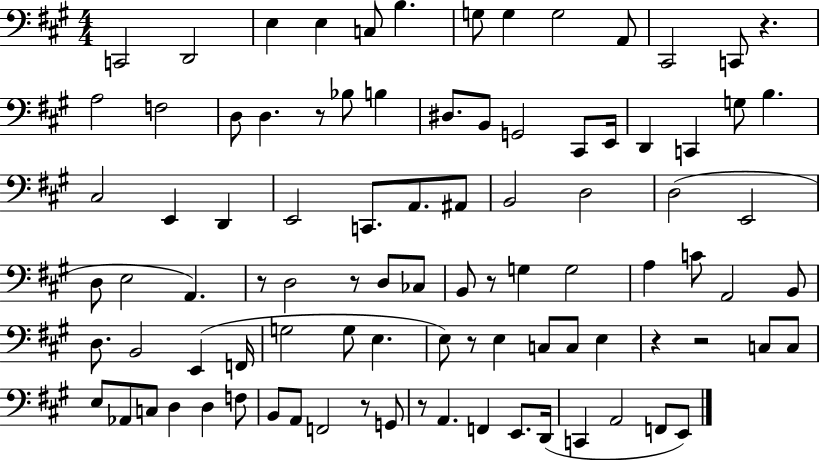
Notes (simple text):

C2/h D2/h E3/q E3/q C3/e B3/q. G3/e G3/q G3/h A2/e C#2/h C2/e R/q. A3/h F3/h D3/e D3/q. R/e Bb3/e B3/q D#3/e. B2/e G2/h C#2/e E2/s D2/q C2/q G3/e B3/q. C#3/h E2/q D2/q E2/h C2/e. A2/e. A#2/e B2/h D3/h D3/h E2/h D3/e E3/h A2/q. R/e D3/h R/e D3/e Cb3/e B2/e R/e G3/q G3/h A3/q C4/e A2/h B2/e D3/e. B2/h E2/q F2/s G3/h G3/e E3/q. E3/e R/e E3/q C3/e C3/e E3/q R/q R/h C3/e C3/e E3/e Ab2/e C3/e D3/q D3/q F3/e B2/e A2/e F2/h R/e G2/e R/e A2/q. F2/q E2/e. D2/s C2/q A2/h F2/e E2/e